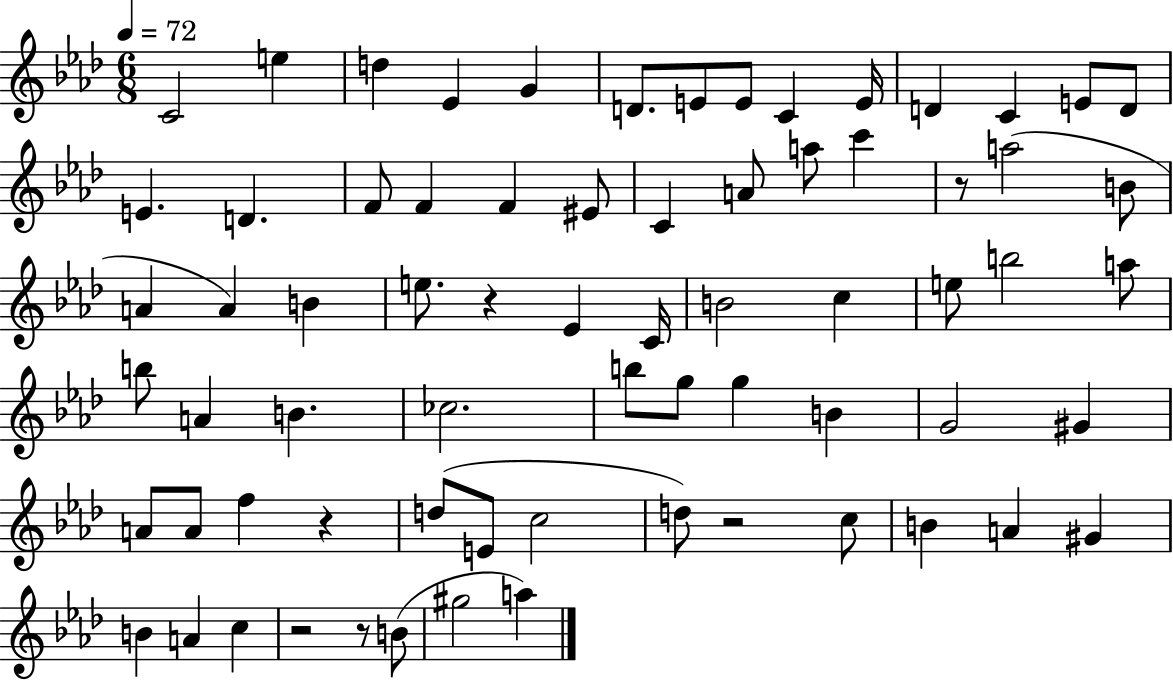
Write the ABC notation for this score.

X:1
T:
M:6/8
L:1/8
Q:1/4=72
K:Ab
C4 =e2 | =d2 E2 G2 | =D3/2 =E =E C2 =E/2 | =D2 C2 =E =D |
=E3 =D3 | F F2 F2 ^E | C2 =A =a c'2 | z (=a4 =B |
=A2 =A2) =B2 | =e3/2 z2 _E2 C/2 | =B4 c2 | =e =b4 =a |
=b =A2 =B3 | _c6 | =b g g2 =B2 | G4 ^G2 |
=A =A f2 z2 | (=d =E c4 | =d) z4 c | =B2 =A2 ^G2 |
=B2 =A2 c2 | z4 z (=B | ^g4 =a2) |]